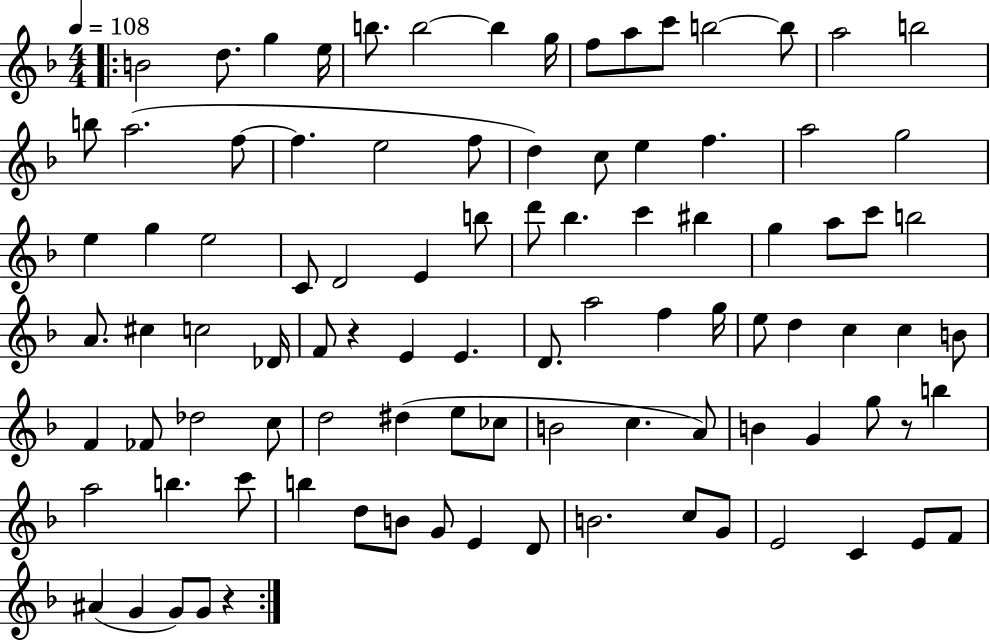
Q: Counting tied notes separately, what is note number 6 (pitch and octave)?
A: B5